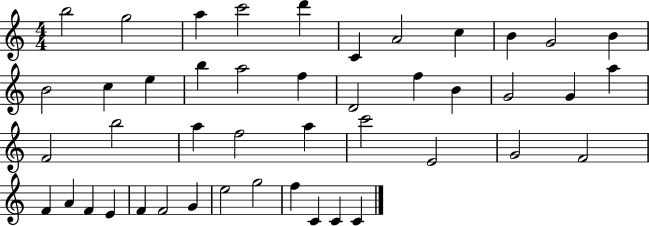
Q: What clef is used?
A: treble